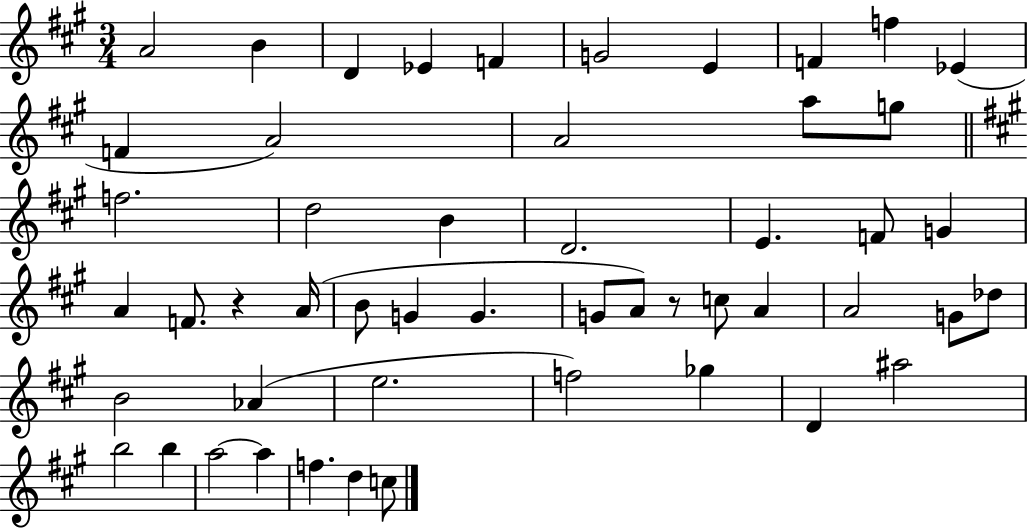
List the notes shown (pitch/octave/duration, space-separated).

A4/h B4/q D4/q Eb4/q F4/q G4/h E4/q F4/q F5/q Eb4/q F4/q A4/h A4/h A5/e G5/e F5/h. D5/h B4/q D4/h. E4/q. F4/e G4/q A4/q F4/e. R/q A4/s B4/e G4/q G4/q. G4/e A4/e R/e C5/e A4/q A4/h G4/e Db5/e B4/h Ab4/q E5/h. F5/h Gb5/q D4/q A#5/h B5/h B5/q A5/h A5/q F5/q. D5/q C5/e